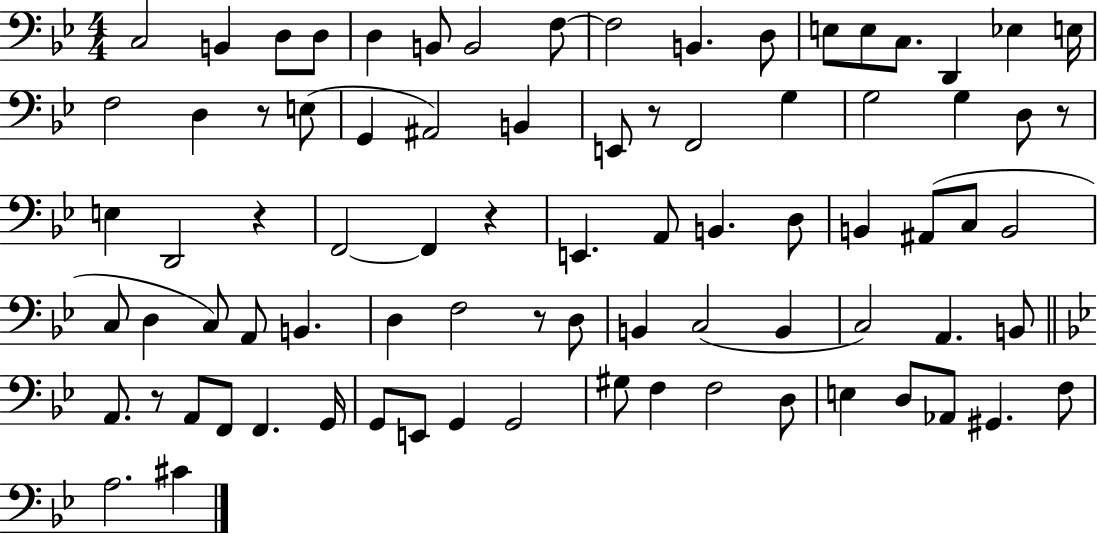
C3/h B2/q D3/e D3/e D3/q B2/e B2/h F3/e F3/h B2/q. D3/e E3/e E3/e C3/e. D2/q Eb3/q E3/s F3/h D3/q R/e E3/e G2/q A#2/h B2/q E2/e R/e F2/h G3/q G3/h G3/q D3/e R/e E3/q D2/h R/q F2/h F2/q R/q E2/q. A2/e B2/q. D3/e B2/q A#2/e C3/e B2/h C3/e D3/q C3/e A2/e B2/q. D3/q F3/h R/e D3/e B2/q C3/h B2/q C3/h A2/q. B2/e A2/e. R/e A2/e F2/e F2/q. G2/s G2/e E2/e G2/q G2/h G#3/e F3/q F3/h D3/e E3/q D3/e Ab2/e G#2/q. F3/e A3/h. C#4/q